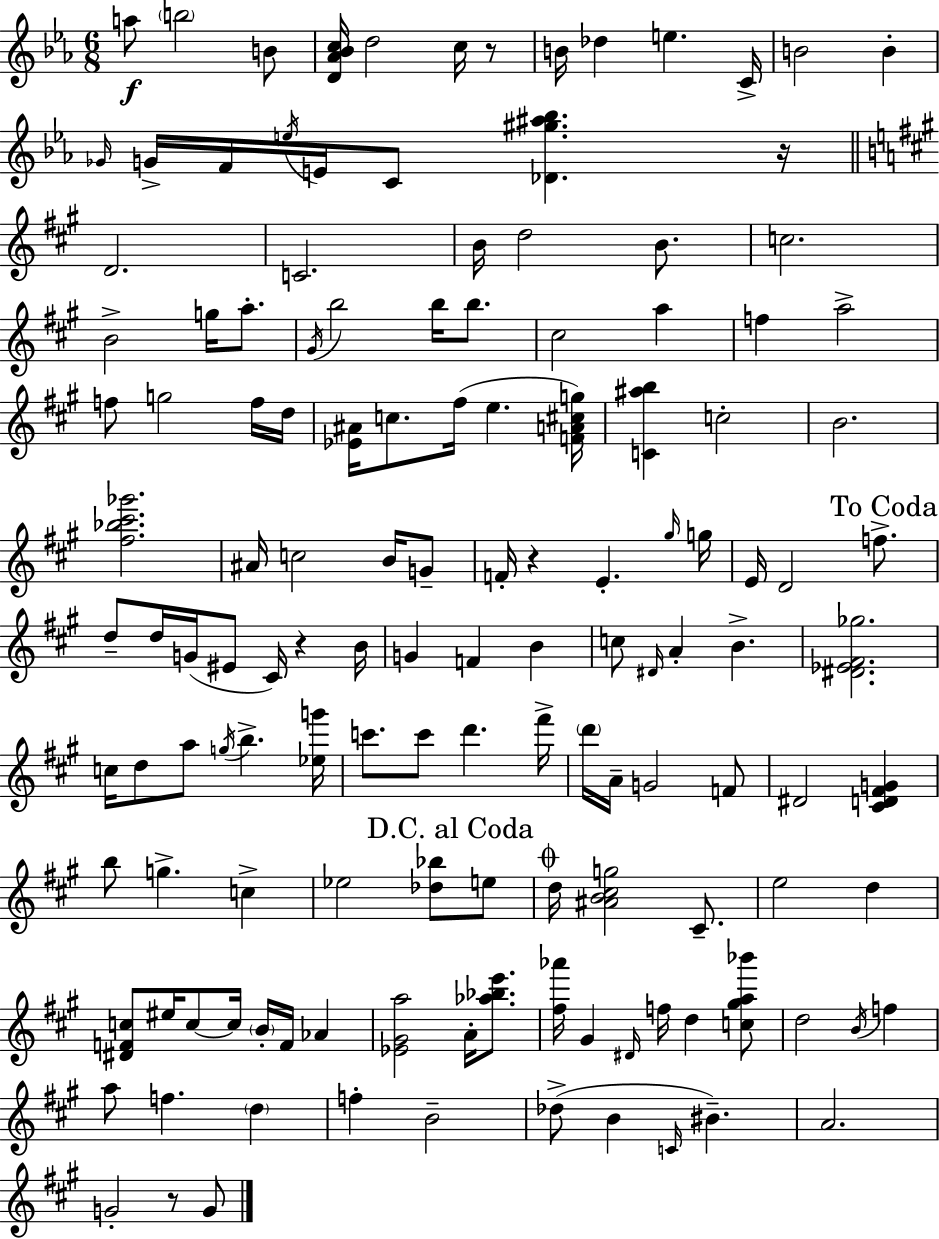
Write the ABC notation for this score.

X:1
T:
M:6/8
L:1/8
K:Eb
!f!=a =b4 =B | [DABc]/2 d4 c/2 z | =B/2 _d2 =e3 !accent!C/2 | =B4 .=B2 |
{_G/2} !accent!=G/2 F/2 {/=e/2} =E/2 C [_D^g^ab]3 z/2 ||
K:A
D6 | =C6 | B/2 d4 B3/2 | =c6 |
!accent!B4 =g/2 .a3/2 | {/G/2} b4 b/2 b3/2 | c4 a2 | =f2 !accent!a4 |
=f =g4 =f/2 d/2 | [_E^A]/2 =c3/2 (f/2 =e3 [=F=A^c=g]/2) | [=C^ab]2 .=c4 | B6 |
[f_bc'_g']6 | ^A/2 =c4 B/2 !tenuto!=G | .=F/2 z2 .E3 {g/2} =g/2 | E/2 D4 !accent!=f3/2 "^To Coda"|
!tenuto!d d/2 (=G/2 ^E C/2) z2 B/2 | =G2 =F2 B2 | =c {^D/2} .A2 !accent!B3 | [^D_EF_g]6 |
=c/2 d a {/=g/2} !accent!b3 [_e=g']/2 | =c'3/2 =c' d'3 !accent!f'/2 | d'/2 !tenuto!A/2 =G4 =F | ^D4 [C=DF=G]2 |
b !accent!=g3 !accent!=c2 | _e4 [_d_b] =e "^D.C. al Coda"| !coda!d/2 [^ABc=g]4 !tenuto!C3/2 | e4 d2 |
[^D=F=c] ^e/2 =c- =c/2 .B/2 =F/2 _A2 | [_EGa]4 .A/2 [_a_b=e']3/2 | [f_a']/2 G2 {^D/2} =f/2 =d2 [=cg=a_b'] | d4 {/B/2} =f2 |
a =f3 d2 | .=f2 !tenuto!B4 | (!accent!_d B2 {=C/2} !tenuto!^B3) | A6 |
.=G4 z =G |]